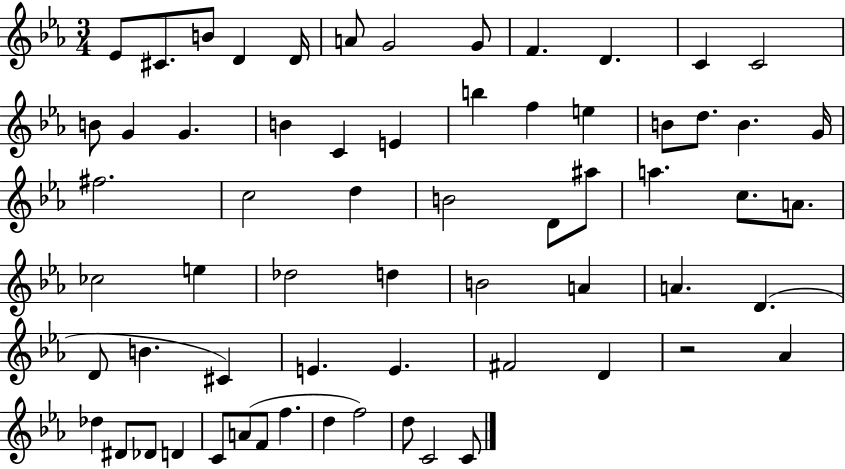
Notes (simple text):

Eb4/e C#4/e. B4/e D4/q D4/s A4/e G4/h G4/e F4/q. D4/q. C4/q C4/h B4/e G4/q G4/q. B4/q C4/q E4/q B5/q F5/q E5/q B4/e D5/e. B4/q. G4/s F#5/h. C5/h D5/q B4/h D4/e A#5/e A5/q. C5/e. A4/e. Cb5/h E5/q Db5/h D5/q B4/h A4/q A4/q. D4/q. D4/e B4/q. C#4/q E4/q. E4/q. F#4/h D4/q R/h Ab4/q Db5/q D#4/e Db4/e D4/q C4/e A4/e F4/e F5/q. D5/q F5/h D5/e C4/h C4/e